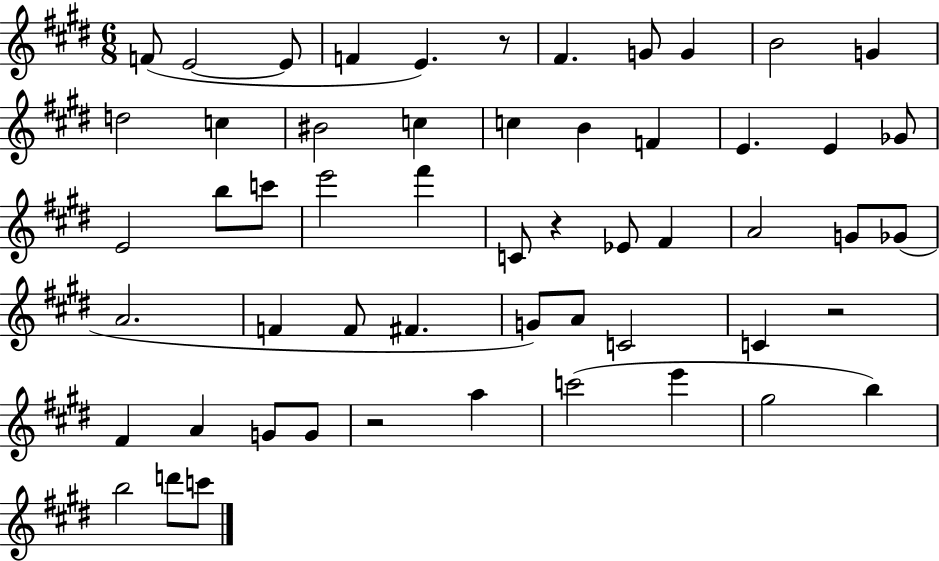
{
  \clef treble
  \numericTimeSignature
  \time 6/8
  \key e \major
  f'8( e'2~ e'8 | f'4 e'4.) r8 | fis'4. g'8 g'4 | b'2 g'4 | \break d''2 c''4 | bis'2 c''4 | c''4 b'4 f'4 | e'4. e'4 ges'8 | \break e'2 b''8 c'''8 | e'''2 fis'''4 | c'8 r4 ees'8 fis'4 | a'2 g'8 ges'8( | \break a'2. | f'4 f'8 fis'4. | g'8) a'8 c'2 | c'4 r2 | \break fis'4 a'4 g'8 g'8 | r2 a''4 | c'''2( e'''4 | gis''2 b''4) | \break b''2 d'''8 c'''8 | \bar "|."
}